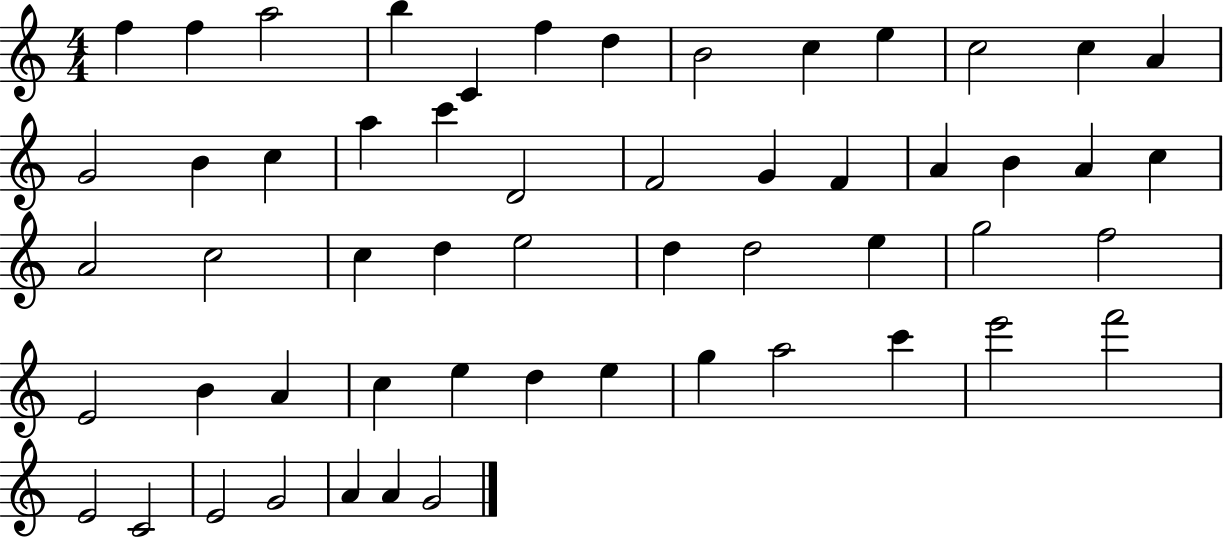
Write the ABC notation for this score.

X:1
T:
M:4/4
L:1/8
K:C
f2 f2 a4 | b2 C2 f2 d2 | B4 c2 e2 | c4 c2 A2 |
G4 B2 c2 | a2 c'2 D4 | F4 G2 F2 | A2 B2 A2 c2 |
A4 c4 | c2 d2 e4 | d2 d4 e2 | g4 f4 |
E4 B2 A2 | c2 e2 d2 e2 | g2 a4 c'2 | e'4 f'4 |
E4 C4 | E4 G4 | A2 A2 G4 |]